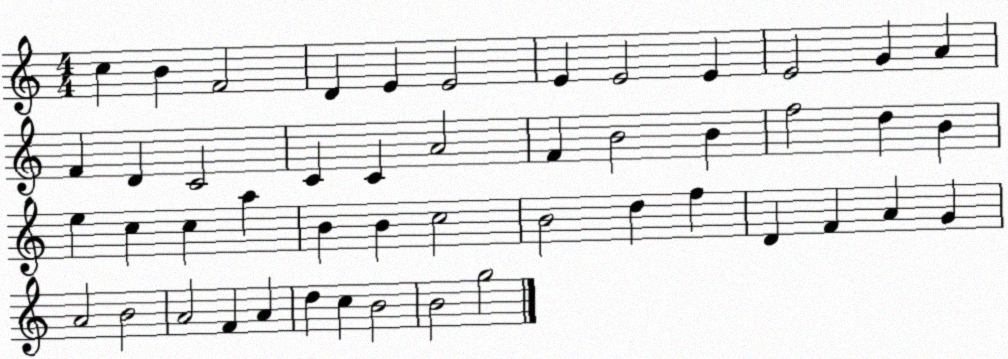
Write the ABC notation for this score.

X:1
T:
M:4/4
L:1/8
K:C
c2 B2 F4 | D2 E2 E4 | E2 E4 E2 | E4 G2 A2 |
F2 D2 C4 | C2 C2 A4 | F2 B4 B2 | f4 d2 B2 |
e2 c2 c2 a2 | B2 B2 c4 | B4 d2 f2 | D2 F2 A2 G2 |
A4 B4 | A4 F2 A2 | d2 c2 B4 | B4 g4 |]